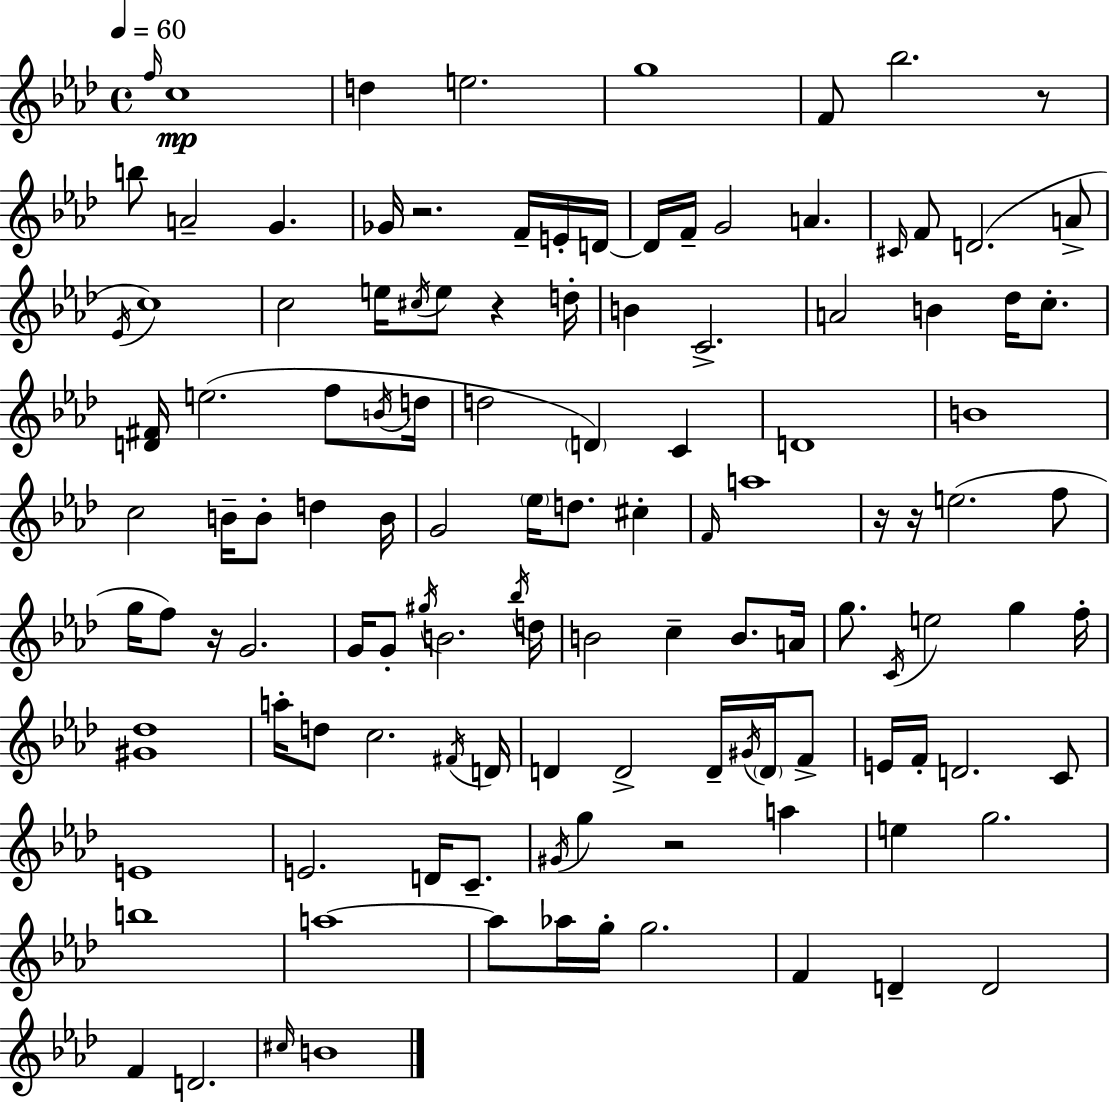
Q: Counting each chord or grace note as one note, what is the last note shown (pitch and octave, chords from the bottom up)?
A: B4